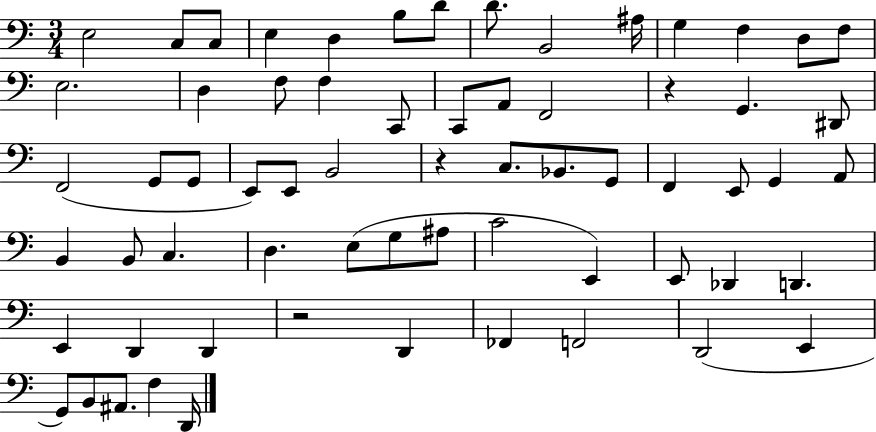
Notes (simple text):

E3/h C3/e C3/e E3/q D3/q B3/e D4/e D4/e. B2/h A#3/s G3/q F3/q D3/e F3/e E3/h. D3/q F3/e F3/q C2/e C2/e A2/e F2/h R/q G2/q. D#2/e F2/h G2/e G2/e E2/e E2/e B2/h R/q C3/e. Bb2/e. G2/e F2/q E2/e G2/q A2/e B2/q B2/e C3/q. D3/q. E3/e G3/e A#3/e C4/h E2/q E2/e Db2/q D2/q. E2/q D2/q D2/q R/h D2/q Fb2/q F2/h D2/h E2/q G2/e B2/e A#2/e. F3/q D2/s